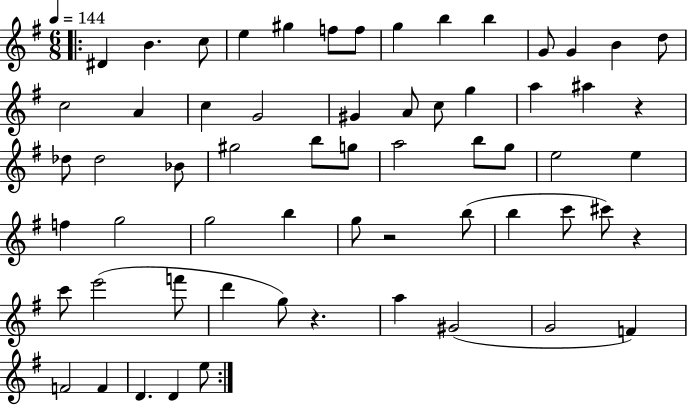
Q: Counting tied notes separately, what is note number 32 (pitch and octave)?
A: B5